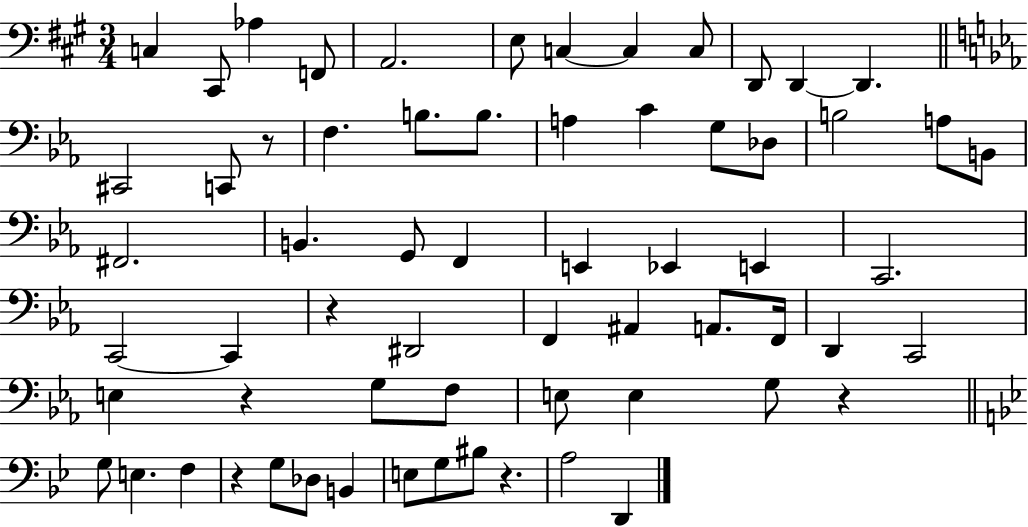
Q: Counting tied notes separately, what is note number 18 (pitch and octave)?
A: A3